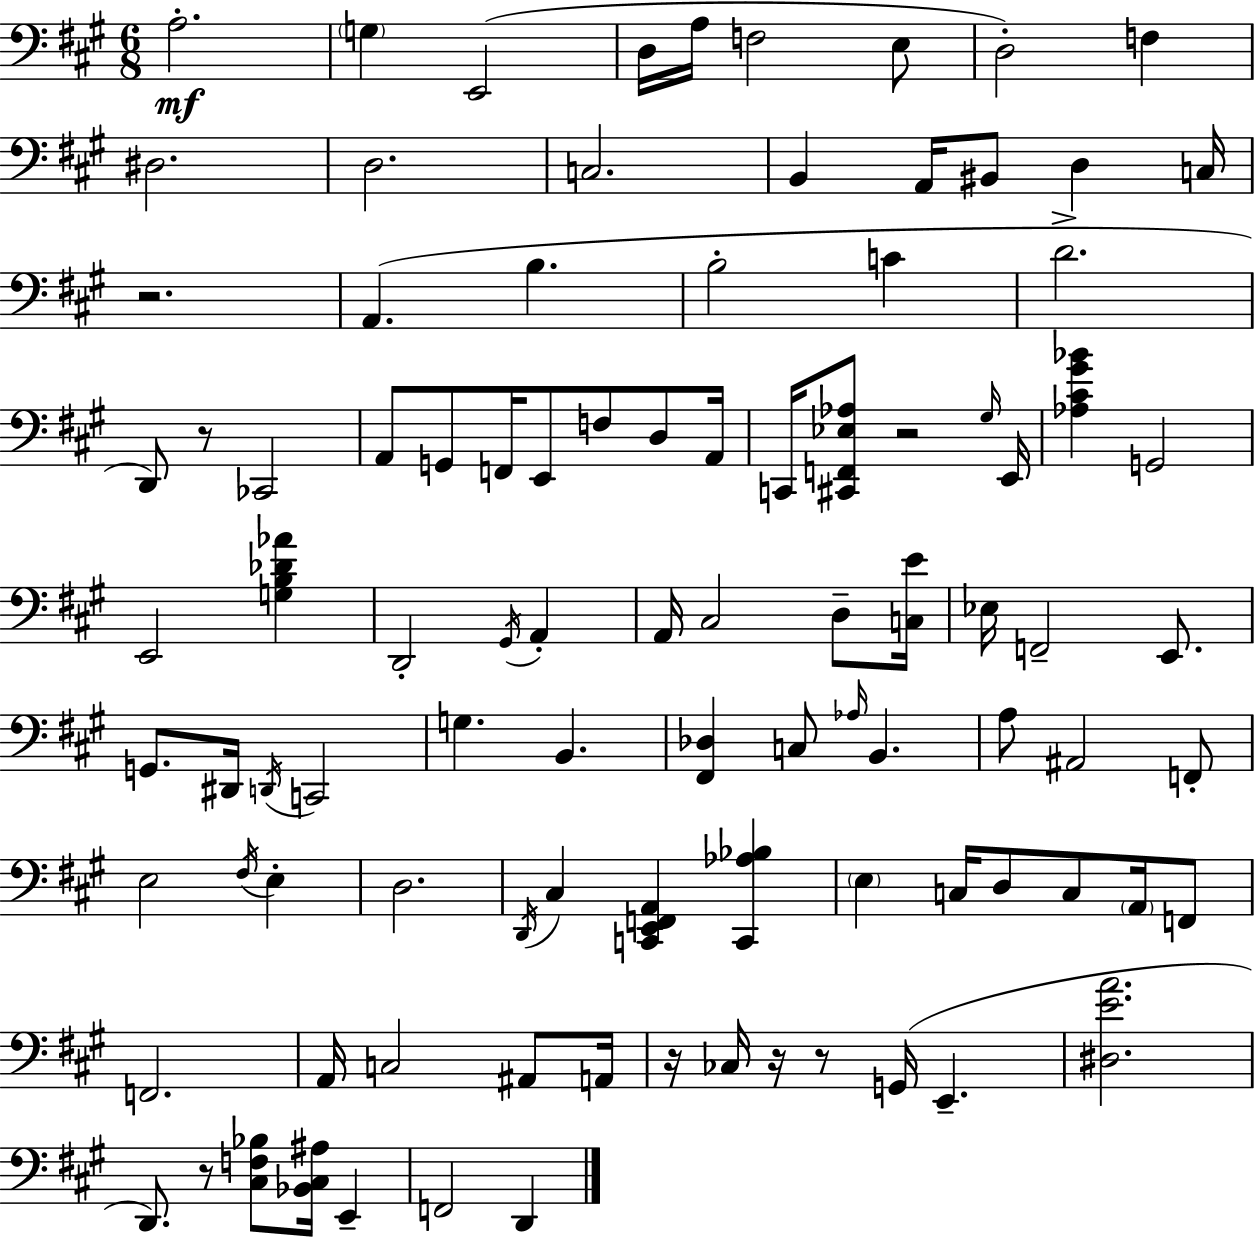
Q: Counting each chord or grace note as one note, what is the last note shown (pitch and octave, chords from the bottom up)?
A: D2